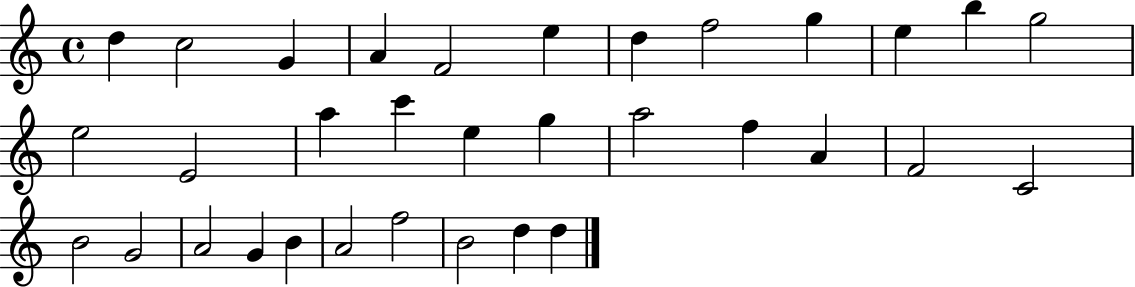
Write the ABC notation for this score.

X:1
T:
M:C
L:1/8
K:C
d2 c4 G2 | A2 F4 e2 | d2 f4 g2 | e2 b2 g4 |
e4 E4 | a2 c'2 e2 g2 | a4 f2 A2 | F4 C4 |
B4 G4 | A4 G2 B2 | A4 f4 | B4 d2 d2 |]